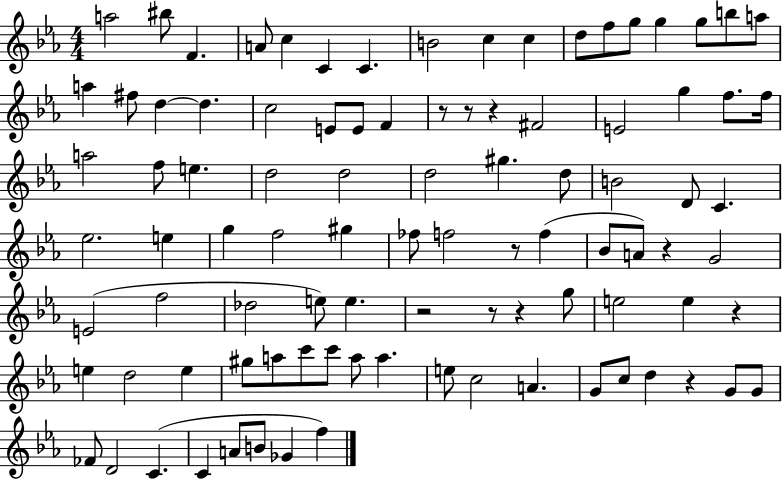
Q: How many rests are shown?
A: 10